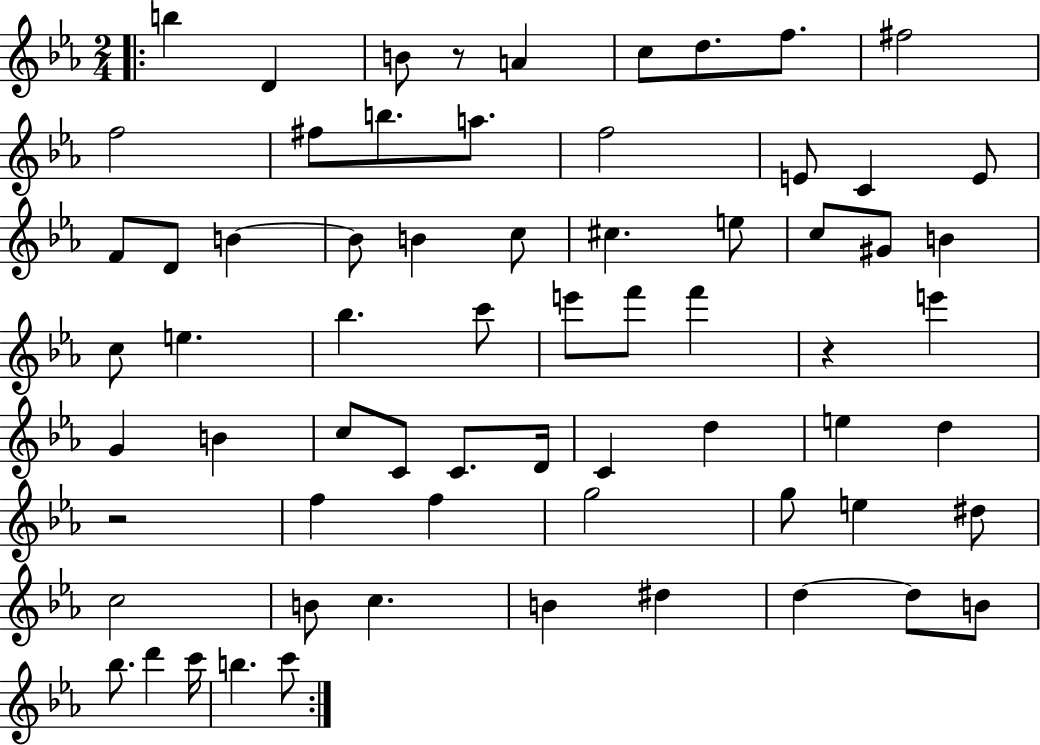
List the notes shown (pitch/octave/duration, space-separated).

B5/q D4/q B4/e R/e A4/q C5/e D5/e. F5/e. F#5/h F5/h F#5/e B5/e. A5/e. F5/h E4/e C4/q E4/e F4/e D4/e B4/q B4/e B4/q C5/e C#5/q. E5/e C5/e G#4/e B4/q C5/e E5/q. Bb5/q. C6/e E6/e F6/e F6/q R/q E6/q G4/q B4/q C5/e C4/e C4/e. D4/s C4/q D5/q E5/q D5/q R/h F5/q F5/q G5/h G5/e E5/q D#5/e C5/h B4/e C5/q. B4/q D#5/q D5/q D5/e B4/e Bb5/e. D6/q C6/s B5/q. C6/e